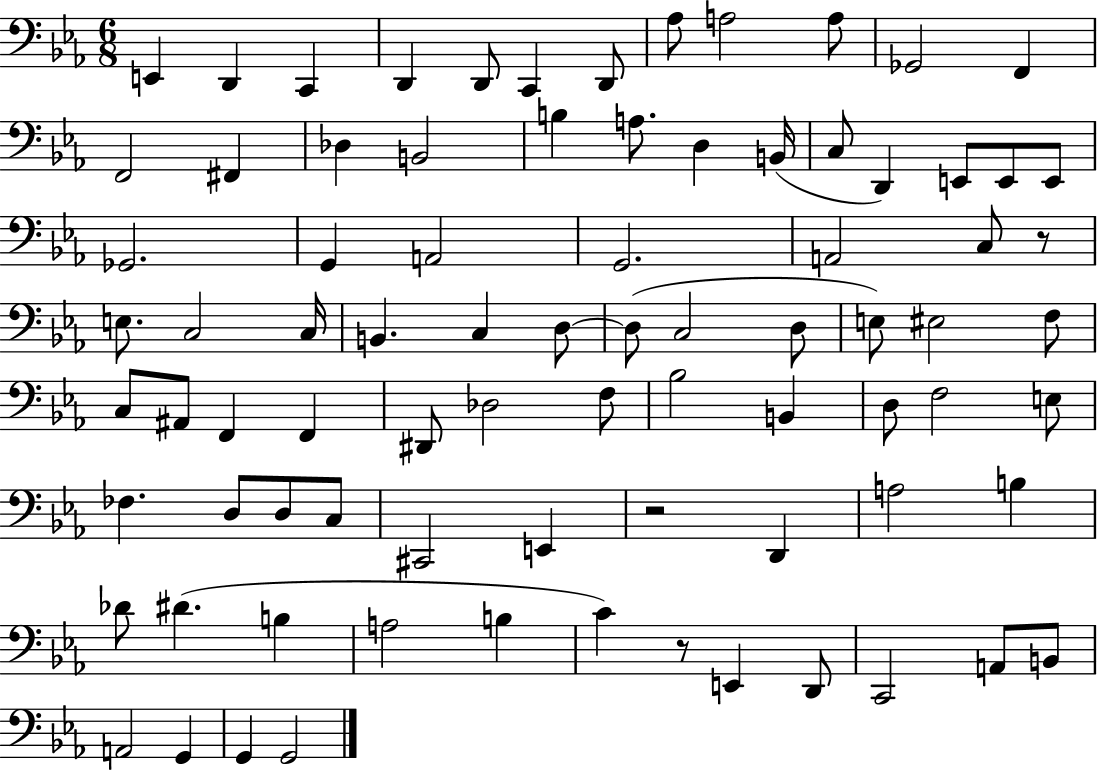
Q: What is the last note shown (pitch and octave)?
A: G2